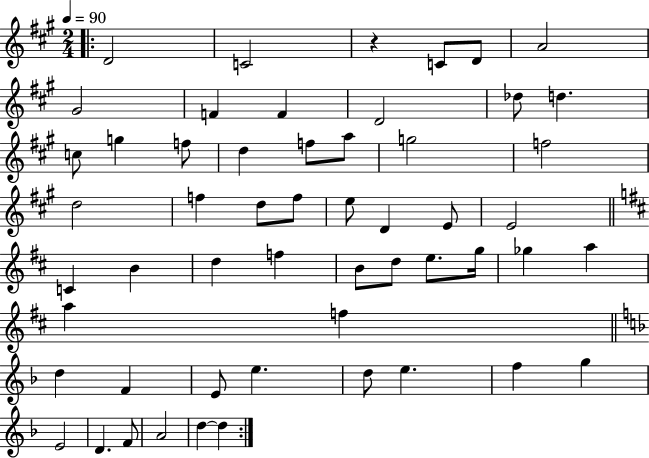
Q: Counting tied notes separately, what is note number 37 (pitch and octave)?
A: A5